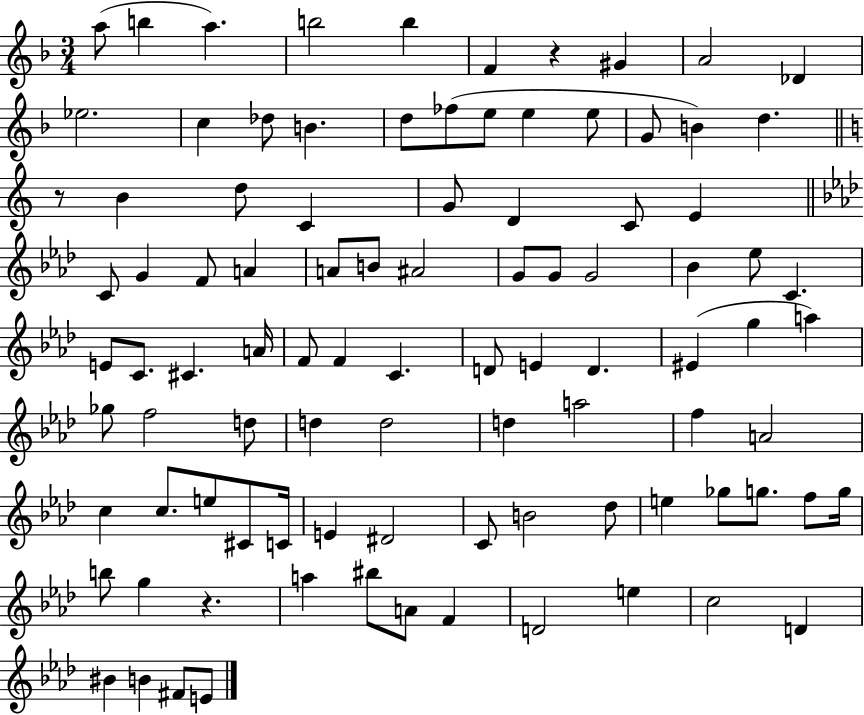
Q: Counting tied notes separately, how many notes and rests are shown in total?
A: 95